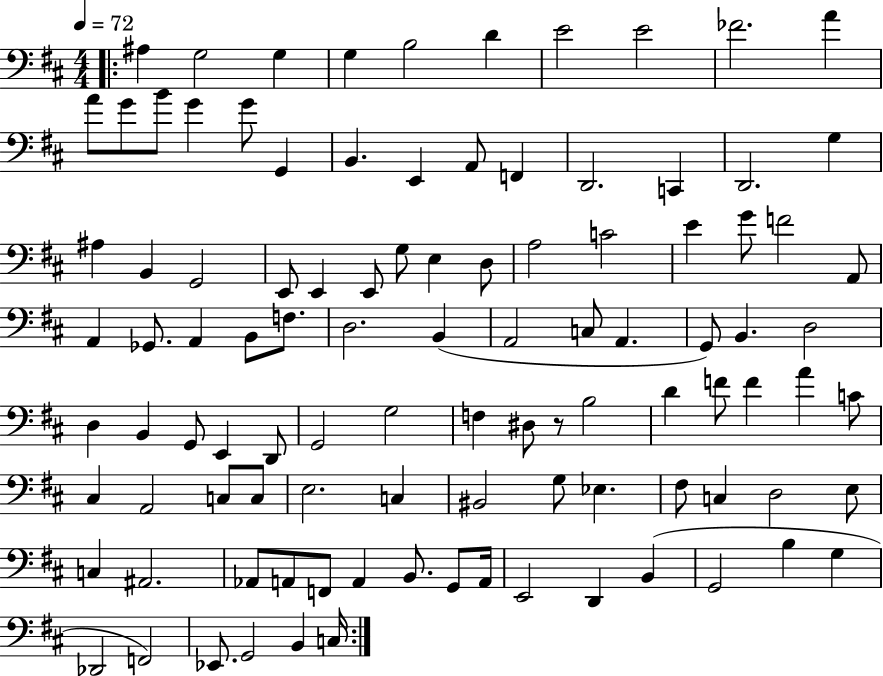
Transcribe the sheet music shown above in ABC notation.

X:1
T:
M:4/4
L:1/8
Q:1/4=72
K:D clef=bass
|: ^A,2 G,4 G,2 | G,2 B,4 D2 | E4 E4 | _F6 A2 |
A G B G2 G G,,2 | B,,3 E,,2 A,, =F,,2 | D,,6 =C,,2 | D,,6 G,2 |
^A,2 B,,2 G,,4 | E,, E,,2 E,, G, E,2 D, | A,4 =C4 | E2 G =F4 A,, |
A,,2 _G,,3/2 A,,2 B,, =F,3/2 | D,6 (B,,2 | A,,4 =C, A,,3 | G,,) B,,3 D,4 |
D,2 B,,2 G,, E,,2 D,, | G,,4 G,4 | =F,2 ^D, z B,4 | D2 =F =F2 A2 =C |
C,2 A,,4 =C, =C, | E,6 =C,2 | ^B,,4 G, _E,3 | F, =C,2 D,4 E, |
=C,2 ^A,,6 | _A,, =A,, =F,, =A,,2 B,,3/2 G,, =A,,/2 | E,,4 D,,2 (B,,2 | G,,4 B,2 G,2 |
_D,,4 =F,,4) | _E,,3/2 G,,4 B,,2 =C,/2 :|